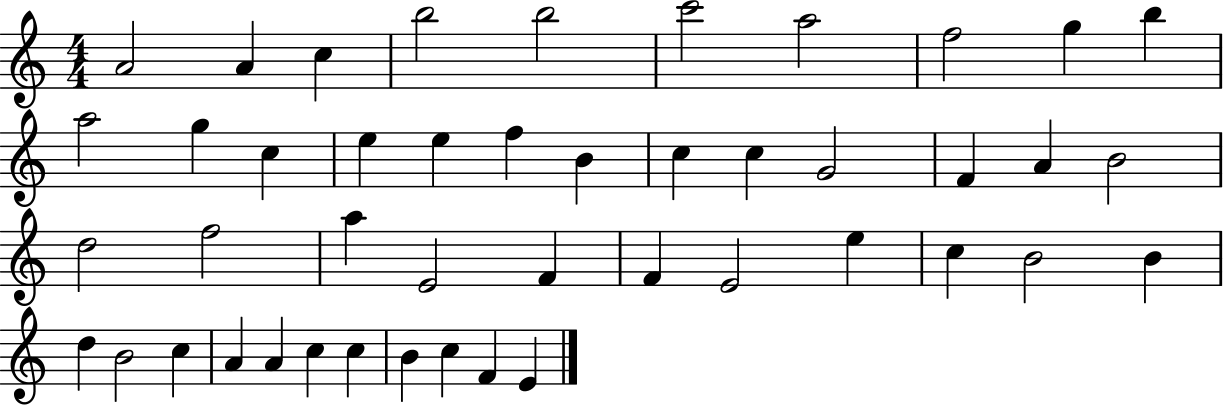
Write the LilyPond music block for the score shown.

{
  \clef treble
  \numericTimeSignature
  \time 4/4
  \key c \major
  a'2 a'4 c''4 | b''2 b''2 | c'''2 a''2 | f''2 g''4 b''4 | \break a''2 g''4 c''4 | e''4 e''4 f''4 b'4 | c''4 c''4 g'2 | f'4 a'4 b'2 | \break d''2 f''2 | a''4 e'2 f'4 | f'4 e'2 e''4 | c''4 b'2 b'4 | \break d''4 b'2 c''4 | a'4 a'4 c''4 c''4 | b'4 c''4 f'4 e'4 | \bar "|."
}